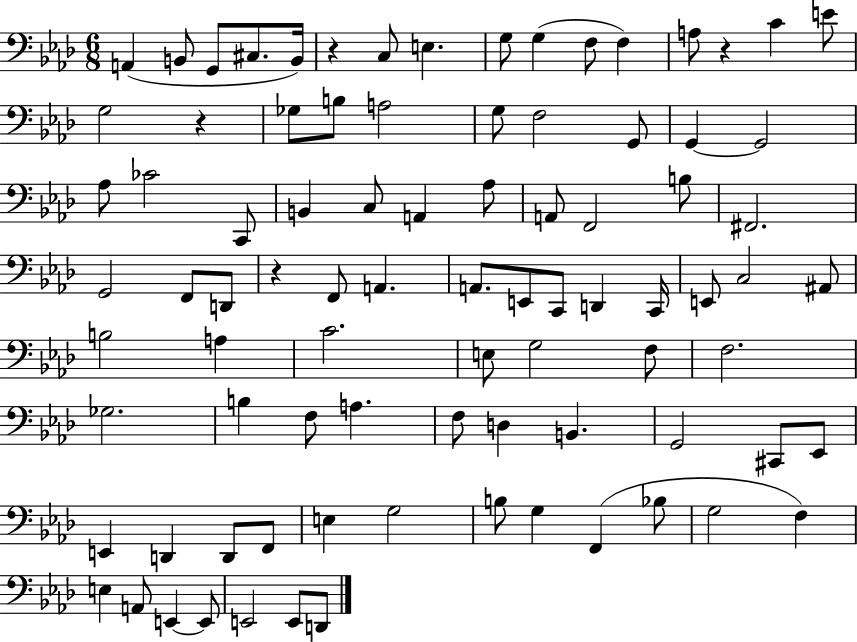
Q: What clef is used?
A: bass